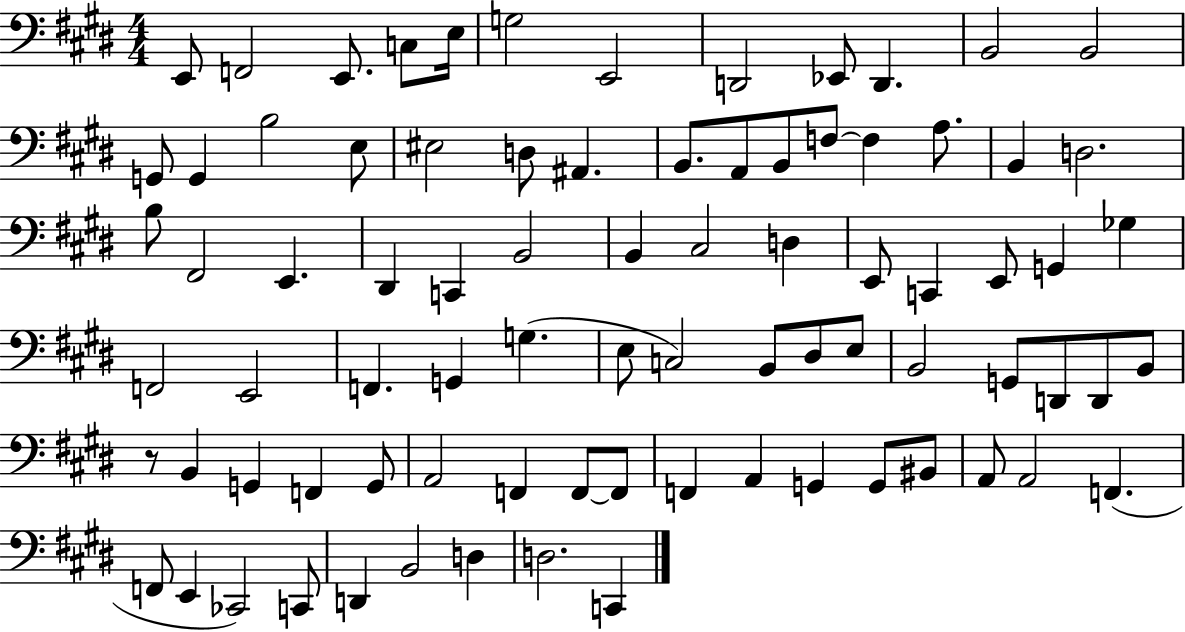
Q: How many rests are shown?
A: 1